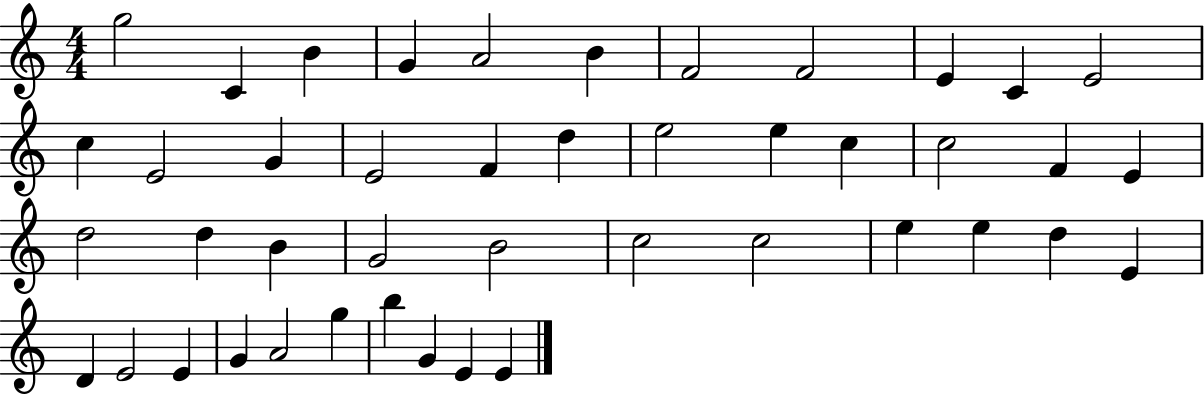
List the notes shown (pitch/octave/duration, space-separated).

G5/h C4/q B4/q G4/q A4/h B4/q F4/h F4/h E4/q C4/q E4/h C5/q E4/h G4/q E4/h F4/q D5/q E5/h E5/q C5/q C5/h F4/q E4/q D5/h D5/q B4/q G4/h B4/h C5/h C5/h E5/q E5/q D5/q E4/q D4/q E4/h E4/q G4/q A4/h G5/q B5/q G4/q E4/q E4/q